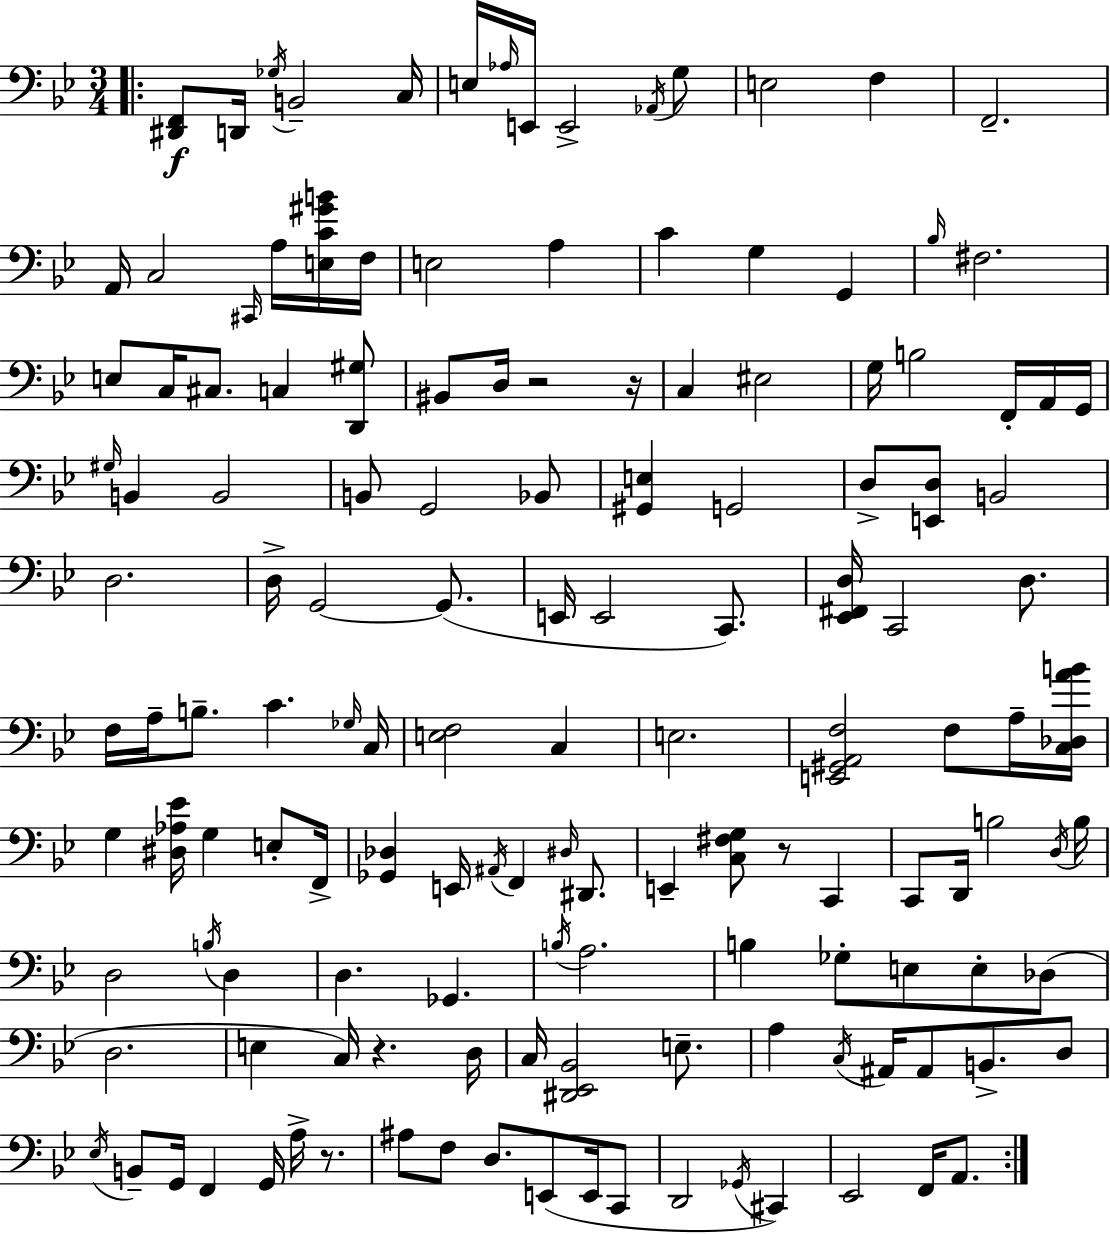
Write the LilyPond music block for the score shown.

{
  \clef bass
  \numericTimeSignature
  \time 3/4
  \key bes \major
  \repeat volta 2 { \bar ".|:" <dis, f,>8\f d,16 \acciaccatura { ges16 } b,2-- c16 | e16 \grace { aes16 } e,16 e,2-> \acciaccatura { aes,16 } g8 | e2 f4 | f,2.-- | \break a,16 c2 \grace { cis,16 } a16 <e c' gis' b'>16 f16 | e2 a4 | c'4 g4 g,4 | \grace { bes16 } fis2. | \break e8 c16 cis8. c4 <d, gis>8 | bis,8 d16 r2 r16 | c4 eis2 | g16 b2 f,16-. a,16 g,16 | \break \grace { gis16 } b,4 b,2 | b,8 g,2 bes,8 | <gis, e>4 g,2 | d8-> <e, d>8 b,2 | \break d2. | d16-> g,2~ g,8.( | e,16 e,2 c,8.) | <ees, fis, d>16 c,2 d8. | \break f16 a16-- b8.-- c'4. \grace { ges16 } c16 | <e f>2 c4 | e2. | <e, gis, a, f>2 f8 a16-- <c des a' b'>16 | \break g4 <dis aes ees'>16 g4 e8-. f,16-> | <ges, des>4 e,16 \acciaccatura { ais,16 } f,4 \grace { dis16 } dis,8. | e,4-- <c fis g>8 r8 c,4 | c,8 d,16 b2 \acciaccatura { d16 } b16 | \break d2 \acciaccatura { b16 } d4 | d4. ges,4. | \acciaccatura { b16 } a2. | b4 ges8-. e8 e8-. des8( | \break d2. | e4 c16) r4. d16 | c16 <dis, ees, bes,>2 e8.-- | a4 \acciaccatura { c16 } ais,16 ais,8 b,8.-> d8 | \break \acciaccatura { ees16 } b,8-- g,16 f,4 g,16 a16-> r8. | ais8 f8 d8. e,8( e,16 c,8 | d,2 \acciaccatura { ges,16 }) cis,4 | ees,2 f,16 a,8. | \break }
}